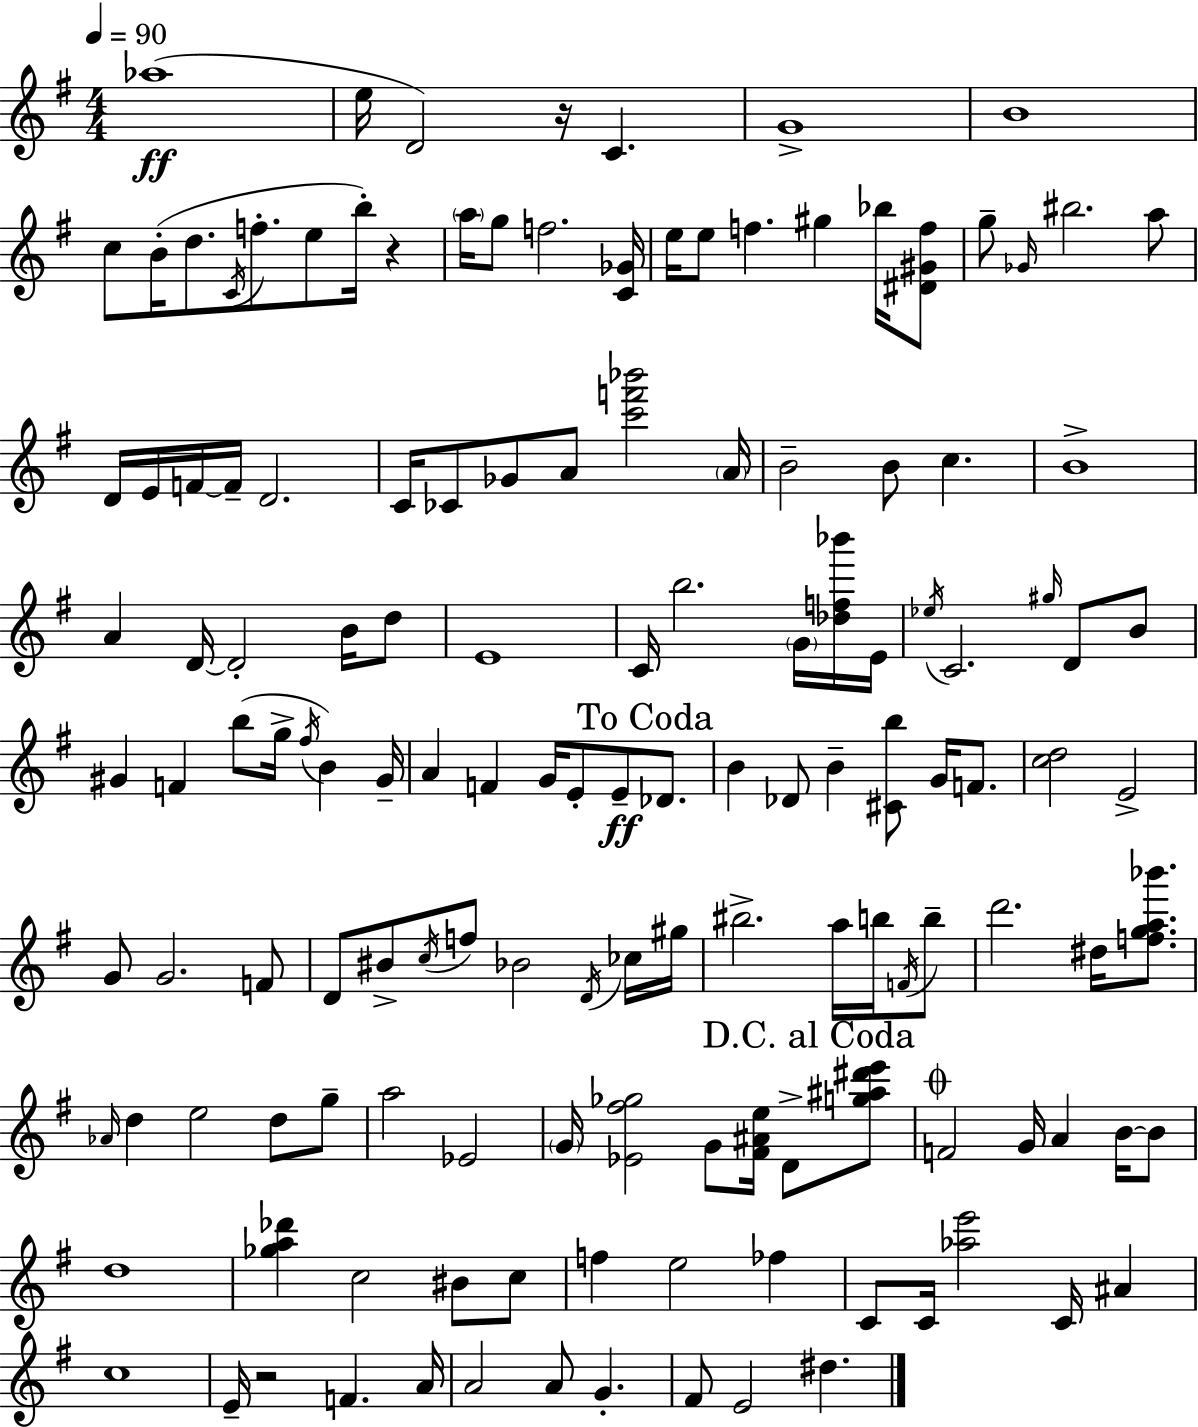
X:1
T:
M:4/4
L:1/8
Q:1/4=90
K:Em
(!ff!_a8 | e/2 D4) z/2 C3 | !accent!G8 | B8 |
c (.B/2 d3/2 {/C/2} .=f3/2 e .b/2) z2 | a/2 g =f6 [C_G]/2 | e/2 e =f3 ^g2 _b/2 [^D^G=f] | !tenuto!g {_G/2} ^b6 a |
D/2 E/2 =F/2- !tenuto!=F/2 D6 | C/2 _C _G A [=c'=f'_b']4 A/2 | !tenuto!B4 B c3 | !accent!B8 |
A2 D/2- .D4 B/2 d | E8 | C/2 b6 G/2 [_d=f_b']/2 E/2 | {/_e/2} C6 {^g/2} D B |
^G2 =F2 (b !accent!=g/2 {/^f/2} B2) !tenuto!^G/2 | A2 =F2 G/2 .E !ff!!tenuto!E _D3/2 "^To Coda"| B2 _D !tenuto!B2 [^Cb] G/2 =F3/2 | [cd]4 !accent!E4 |
G G6 =F | D !accent!^B {/c/2} =f _B4 {/D/2} _c/2 ^g/2 | !accent!^b6 a/2 =b/2 {/=F/2} !tenuto!=b | d'6 ^d/2 [=fga_b']3/2 |
{_A/2} d2 e4 d !tenuto!g | a4 _E4 | G/2 [_Ef_g]4 =G [F^A=e]/2 !accent!D [=g^a^d'=e'] "^D.C. al Coda"| !coda!=F4 G/2 A2 B/2- B |
d8 | [_ga_d']2 c4 ^B c | =f2 e4 _f2 | C C/2 [_ae']4 C/2 ^A2 |
c8 | !tenuto!E/2 z4 =F3 A/2 | A4 A .G3 | F E4 ^d3 |]